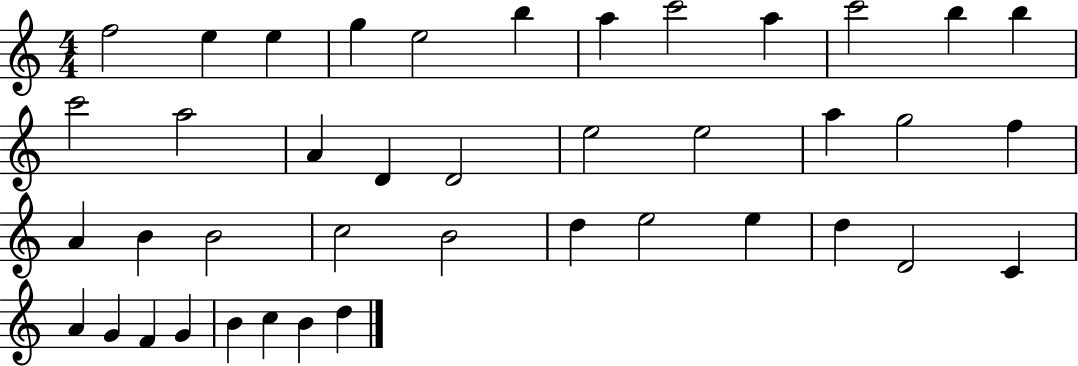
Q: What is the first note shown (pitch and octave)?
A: F5